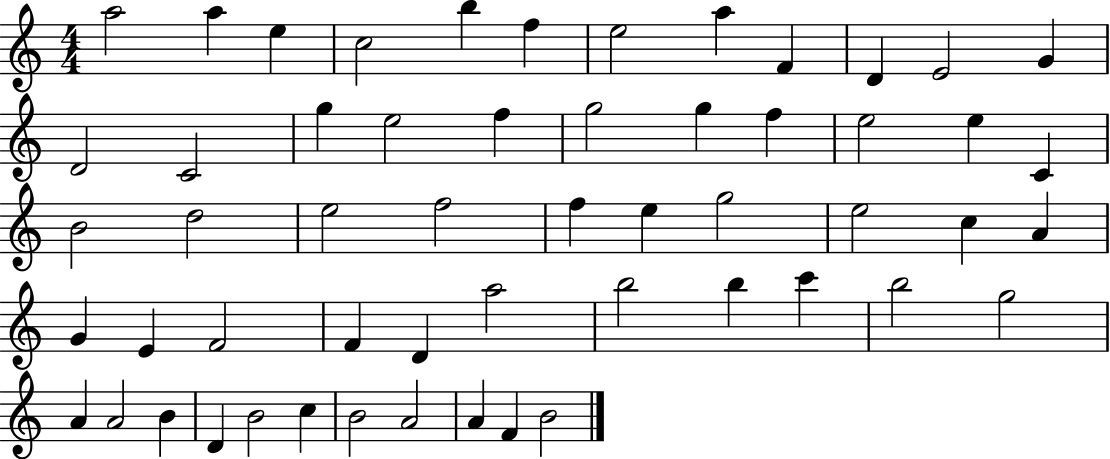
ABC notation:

X:1
T:
M:4/4
L:1/8
K:C
a4 a2 e2 | c4 b2 f2 | e4 a2 F2 | D2 E4 G2 |
D4 C4 | g2 e4 f2 | g4 g2 f2 | e4 e2 C2 |
B4 d4 | e4 f4 | f2 e2 g4 | e4 c2 A2 |
G2 E2 F4 | F2 D2 a4 | b4 b2 c'2 | b4 g4 |
A2 A4 B2 | D2 B4 c2 | B4 A4 | A2 F2 B4 |]